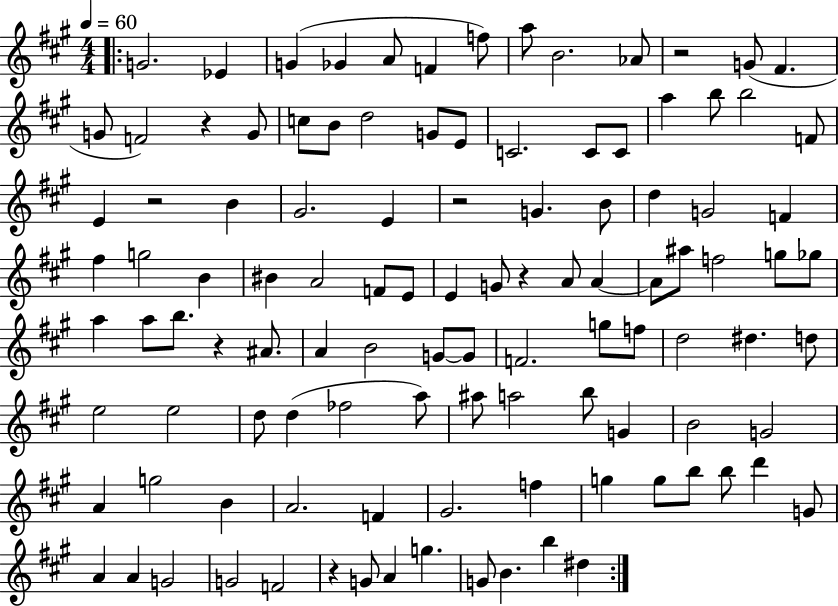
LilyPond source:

{
  \clef treble
  \numericTimeSignature
  \time 4/4
  \key a \major
  \tempo 4 = 60
  \repeat volta 2 { \bar ".|:" g'2. ees'4 | g'4( ges'4 a'8 f'4 f''8) | a''8 b'2. aes'8 | r2 g'8( fis'4. | \break g'8 f'2) r4 g'8 | c''8 b'8 d''2 g'8 e'8 | c'2. c'8 c'8 | a''4 b''8 b''2 f'8 | \break e'4 r2 b'4 | gis'2. e'4 | r2 g'4. b'8 | d''4 g'2 f'4 | \break fis''4 g''2 b'4 | bis'4 a'2 f'8 e'8 | e'4 g'8 r4 a'8 a'4~ | a'8 ais''8 f''2 g''8 ges''8 | \break a''4 a''8 b''8. r4 ais'8. | a'4 b'2 g'8~ g'8 | f'2. g''8 f''8 | d''2 dis''4. d''8 | \break e''2 e''2 | d''8 d''4( fes''2 a''8) | ais''8 a''2 b''8 g'4 | b'2 g'2 | \break a'4 g''2 b'4 | a'2. f'4 | gis'2. f''4 | g''4 g''8 b''8 b''8 d'''4 g'8 | \break a'4 a'4 g'2 | g'2 f'2 | r4 g'8 a'4 g''4. | g'8 b'4. b''4 dis''4 | \break }
}